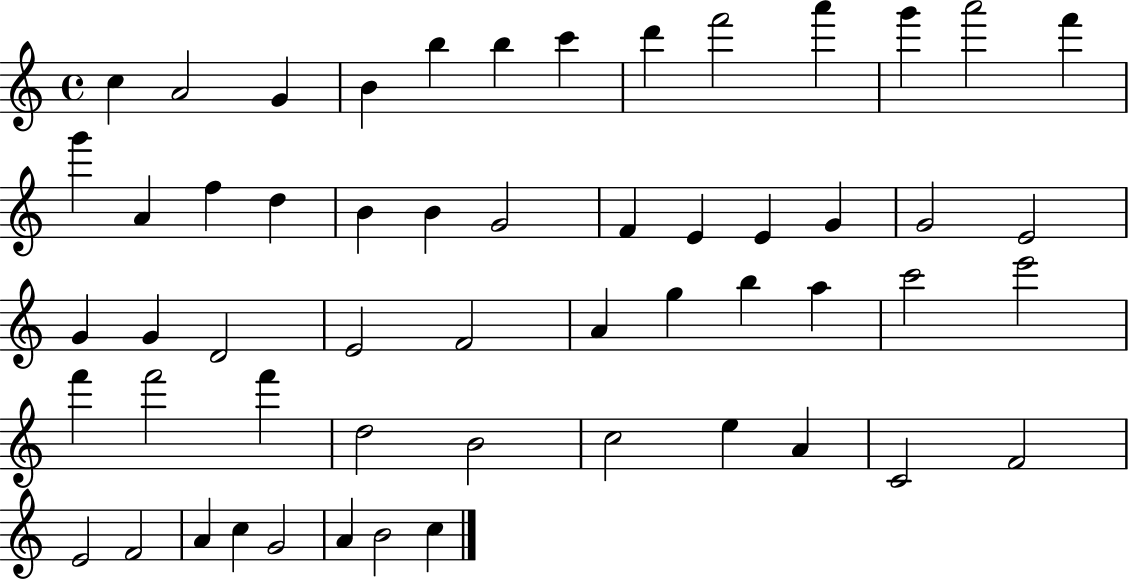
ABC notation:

X:1
T:
M:C
L:1/8
K:C
c2 A4 G2 | B2 b2 b2 c'2 | d'2 f'4 a'2 | g'2 a'4 f'2 |
g'2 A2 f2 d2 | B2 B2 G4 | F2 E2 E2 G2 | G4 E4 |
G2 G2 D4 | E4 F4 | A2 g2 b2 a2 | c'4 e'4 |
f'2 f'4 f'2 | d4 B4 | c4 e2 A2 | C4 F4 |
E4 F4 | A2 c2 G4 | A2 B4 c2 |]